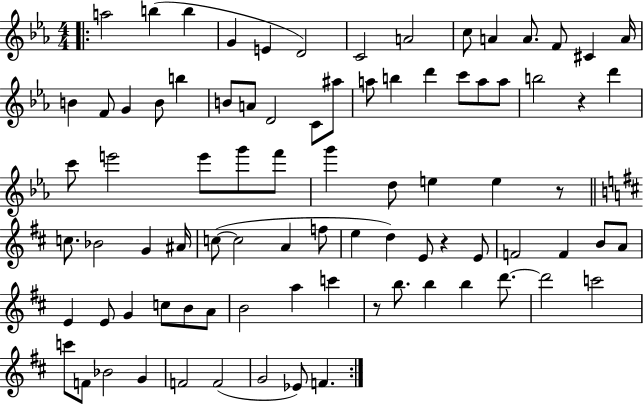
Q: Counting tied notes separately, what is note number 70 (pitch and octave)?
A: D6